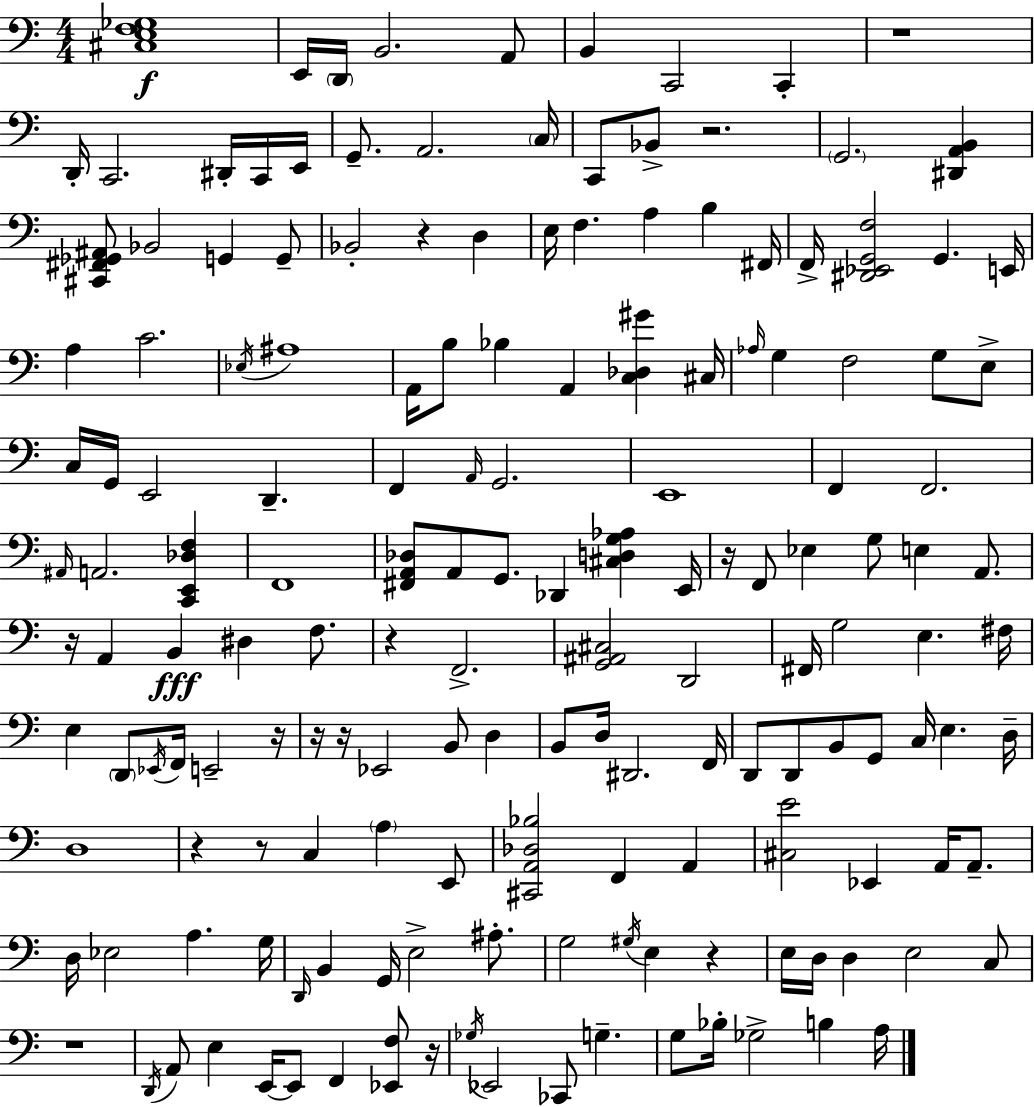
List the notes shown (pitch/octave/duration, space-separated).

[C#3,E3,F3,Gb3]/w E2/s D2/s B2/h. A2/e B2/q C2/h C2/q R/w D2/s C2/h. D#2/s C2/s E2/s G2/e. A2/h. C3/s C2/e Bb2/e R/h. G2/h. [D#2,A2,B2]/q [C#2,F#2,Gb2,A#2]/e Bb2/h G2/q G2/e Bb2/h R/q D3/q E3/s F3/q. A3/q B3/q F#2/s F2/s [D#2,Eb2,G2,F3]/h G2/q. E2/s A3/q C4/h. {Eb3/s} A#3/w A2/s B3/e Bb3/q A2/q [C3,Db3,G#4]/q C#3/s {Ab3/s} G3/q F3/h G3/e E3/e C3/s G2/s E2/h D2/q. F2/q {A2/s} G2/h. E2/w F2/q F2/h. {A#2/s} A2/h. [C2,E2,Db3,F3]/q F2/w [F#2,A2,Db3]/e A2/e G2/e. Db2/q [C#3,D3,G3,Ab3]/q E2/s R/s F2/e Eb3/q G3/e E3/q A2/e. R/s A2/q B2/q D#3/q F3/e. R/q F2/h. [G2,A#2,C#3]/h D2/h F#2/s G3/h E3/q. F#3/s E3/q D2/e {Eb2/s} F2/s E2/h R/s R/s R/s Eb2/h B2/e D3/q B2/e D3/s D#2/h. F2/s D2/e D2/e B2/e G2/e C3/s E3/q. D3/s D3/w R/q R/e C3/q A3/q E2/e [C#2,A2,Db3,Bb3]/h F2/q A2/q [C#3,E4]/h Eb2/q A2/s A2/e. D3/s Eb3/h A3/q. G3/s {D2/s} B2/q G2/s E3/h A#3/e. G3/h {G#3/s} E3/q R/q E3/s D3/s D3/q E3/h C3/e R/w {D2/s} A2/e E3/q E2/s E2/e F2/q [Eb2,F3]/e R/s {Gb3/s} Eb2/h Cb2/e G3/q. G3/e Bb3/s Gb3/h B3/q A3/s